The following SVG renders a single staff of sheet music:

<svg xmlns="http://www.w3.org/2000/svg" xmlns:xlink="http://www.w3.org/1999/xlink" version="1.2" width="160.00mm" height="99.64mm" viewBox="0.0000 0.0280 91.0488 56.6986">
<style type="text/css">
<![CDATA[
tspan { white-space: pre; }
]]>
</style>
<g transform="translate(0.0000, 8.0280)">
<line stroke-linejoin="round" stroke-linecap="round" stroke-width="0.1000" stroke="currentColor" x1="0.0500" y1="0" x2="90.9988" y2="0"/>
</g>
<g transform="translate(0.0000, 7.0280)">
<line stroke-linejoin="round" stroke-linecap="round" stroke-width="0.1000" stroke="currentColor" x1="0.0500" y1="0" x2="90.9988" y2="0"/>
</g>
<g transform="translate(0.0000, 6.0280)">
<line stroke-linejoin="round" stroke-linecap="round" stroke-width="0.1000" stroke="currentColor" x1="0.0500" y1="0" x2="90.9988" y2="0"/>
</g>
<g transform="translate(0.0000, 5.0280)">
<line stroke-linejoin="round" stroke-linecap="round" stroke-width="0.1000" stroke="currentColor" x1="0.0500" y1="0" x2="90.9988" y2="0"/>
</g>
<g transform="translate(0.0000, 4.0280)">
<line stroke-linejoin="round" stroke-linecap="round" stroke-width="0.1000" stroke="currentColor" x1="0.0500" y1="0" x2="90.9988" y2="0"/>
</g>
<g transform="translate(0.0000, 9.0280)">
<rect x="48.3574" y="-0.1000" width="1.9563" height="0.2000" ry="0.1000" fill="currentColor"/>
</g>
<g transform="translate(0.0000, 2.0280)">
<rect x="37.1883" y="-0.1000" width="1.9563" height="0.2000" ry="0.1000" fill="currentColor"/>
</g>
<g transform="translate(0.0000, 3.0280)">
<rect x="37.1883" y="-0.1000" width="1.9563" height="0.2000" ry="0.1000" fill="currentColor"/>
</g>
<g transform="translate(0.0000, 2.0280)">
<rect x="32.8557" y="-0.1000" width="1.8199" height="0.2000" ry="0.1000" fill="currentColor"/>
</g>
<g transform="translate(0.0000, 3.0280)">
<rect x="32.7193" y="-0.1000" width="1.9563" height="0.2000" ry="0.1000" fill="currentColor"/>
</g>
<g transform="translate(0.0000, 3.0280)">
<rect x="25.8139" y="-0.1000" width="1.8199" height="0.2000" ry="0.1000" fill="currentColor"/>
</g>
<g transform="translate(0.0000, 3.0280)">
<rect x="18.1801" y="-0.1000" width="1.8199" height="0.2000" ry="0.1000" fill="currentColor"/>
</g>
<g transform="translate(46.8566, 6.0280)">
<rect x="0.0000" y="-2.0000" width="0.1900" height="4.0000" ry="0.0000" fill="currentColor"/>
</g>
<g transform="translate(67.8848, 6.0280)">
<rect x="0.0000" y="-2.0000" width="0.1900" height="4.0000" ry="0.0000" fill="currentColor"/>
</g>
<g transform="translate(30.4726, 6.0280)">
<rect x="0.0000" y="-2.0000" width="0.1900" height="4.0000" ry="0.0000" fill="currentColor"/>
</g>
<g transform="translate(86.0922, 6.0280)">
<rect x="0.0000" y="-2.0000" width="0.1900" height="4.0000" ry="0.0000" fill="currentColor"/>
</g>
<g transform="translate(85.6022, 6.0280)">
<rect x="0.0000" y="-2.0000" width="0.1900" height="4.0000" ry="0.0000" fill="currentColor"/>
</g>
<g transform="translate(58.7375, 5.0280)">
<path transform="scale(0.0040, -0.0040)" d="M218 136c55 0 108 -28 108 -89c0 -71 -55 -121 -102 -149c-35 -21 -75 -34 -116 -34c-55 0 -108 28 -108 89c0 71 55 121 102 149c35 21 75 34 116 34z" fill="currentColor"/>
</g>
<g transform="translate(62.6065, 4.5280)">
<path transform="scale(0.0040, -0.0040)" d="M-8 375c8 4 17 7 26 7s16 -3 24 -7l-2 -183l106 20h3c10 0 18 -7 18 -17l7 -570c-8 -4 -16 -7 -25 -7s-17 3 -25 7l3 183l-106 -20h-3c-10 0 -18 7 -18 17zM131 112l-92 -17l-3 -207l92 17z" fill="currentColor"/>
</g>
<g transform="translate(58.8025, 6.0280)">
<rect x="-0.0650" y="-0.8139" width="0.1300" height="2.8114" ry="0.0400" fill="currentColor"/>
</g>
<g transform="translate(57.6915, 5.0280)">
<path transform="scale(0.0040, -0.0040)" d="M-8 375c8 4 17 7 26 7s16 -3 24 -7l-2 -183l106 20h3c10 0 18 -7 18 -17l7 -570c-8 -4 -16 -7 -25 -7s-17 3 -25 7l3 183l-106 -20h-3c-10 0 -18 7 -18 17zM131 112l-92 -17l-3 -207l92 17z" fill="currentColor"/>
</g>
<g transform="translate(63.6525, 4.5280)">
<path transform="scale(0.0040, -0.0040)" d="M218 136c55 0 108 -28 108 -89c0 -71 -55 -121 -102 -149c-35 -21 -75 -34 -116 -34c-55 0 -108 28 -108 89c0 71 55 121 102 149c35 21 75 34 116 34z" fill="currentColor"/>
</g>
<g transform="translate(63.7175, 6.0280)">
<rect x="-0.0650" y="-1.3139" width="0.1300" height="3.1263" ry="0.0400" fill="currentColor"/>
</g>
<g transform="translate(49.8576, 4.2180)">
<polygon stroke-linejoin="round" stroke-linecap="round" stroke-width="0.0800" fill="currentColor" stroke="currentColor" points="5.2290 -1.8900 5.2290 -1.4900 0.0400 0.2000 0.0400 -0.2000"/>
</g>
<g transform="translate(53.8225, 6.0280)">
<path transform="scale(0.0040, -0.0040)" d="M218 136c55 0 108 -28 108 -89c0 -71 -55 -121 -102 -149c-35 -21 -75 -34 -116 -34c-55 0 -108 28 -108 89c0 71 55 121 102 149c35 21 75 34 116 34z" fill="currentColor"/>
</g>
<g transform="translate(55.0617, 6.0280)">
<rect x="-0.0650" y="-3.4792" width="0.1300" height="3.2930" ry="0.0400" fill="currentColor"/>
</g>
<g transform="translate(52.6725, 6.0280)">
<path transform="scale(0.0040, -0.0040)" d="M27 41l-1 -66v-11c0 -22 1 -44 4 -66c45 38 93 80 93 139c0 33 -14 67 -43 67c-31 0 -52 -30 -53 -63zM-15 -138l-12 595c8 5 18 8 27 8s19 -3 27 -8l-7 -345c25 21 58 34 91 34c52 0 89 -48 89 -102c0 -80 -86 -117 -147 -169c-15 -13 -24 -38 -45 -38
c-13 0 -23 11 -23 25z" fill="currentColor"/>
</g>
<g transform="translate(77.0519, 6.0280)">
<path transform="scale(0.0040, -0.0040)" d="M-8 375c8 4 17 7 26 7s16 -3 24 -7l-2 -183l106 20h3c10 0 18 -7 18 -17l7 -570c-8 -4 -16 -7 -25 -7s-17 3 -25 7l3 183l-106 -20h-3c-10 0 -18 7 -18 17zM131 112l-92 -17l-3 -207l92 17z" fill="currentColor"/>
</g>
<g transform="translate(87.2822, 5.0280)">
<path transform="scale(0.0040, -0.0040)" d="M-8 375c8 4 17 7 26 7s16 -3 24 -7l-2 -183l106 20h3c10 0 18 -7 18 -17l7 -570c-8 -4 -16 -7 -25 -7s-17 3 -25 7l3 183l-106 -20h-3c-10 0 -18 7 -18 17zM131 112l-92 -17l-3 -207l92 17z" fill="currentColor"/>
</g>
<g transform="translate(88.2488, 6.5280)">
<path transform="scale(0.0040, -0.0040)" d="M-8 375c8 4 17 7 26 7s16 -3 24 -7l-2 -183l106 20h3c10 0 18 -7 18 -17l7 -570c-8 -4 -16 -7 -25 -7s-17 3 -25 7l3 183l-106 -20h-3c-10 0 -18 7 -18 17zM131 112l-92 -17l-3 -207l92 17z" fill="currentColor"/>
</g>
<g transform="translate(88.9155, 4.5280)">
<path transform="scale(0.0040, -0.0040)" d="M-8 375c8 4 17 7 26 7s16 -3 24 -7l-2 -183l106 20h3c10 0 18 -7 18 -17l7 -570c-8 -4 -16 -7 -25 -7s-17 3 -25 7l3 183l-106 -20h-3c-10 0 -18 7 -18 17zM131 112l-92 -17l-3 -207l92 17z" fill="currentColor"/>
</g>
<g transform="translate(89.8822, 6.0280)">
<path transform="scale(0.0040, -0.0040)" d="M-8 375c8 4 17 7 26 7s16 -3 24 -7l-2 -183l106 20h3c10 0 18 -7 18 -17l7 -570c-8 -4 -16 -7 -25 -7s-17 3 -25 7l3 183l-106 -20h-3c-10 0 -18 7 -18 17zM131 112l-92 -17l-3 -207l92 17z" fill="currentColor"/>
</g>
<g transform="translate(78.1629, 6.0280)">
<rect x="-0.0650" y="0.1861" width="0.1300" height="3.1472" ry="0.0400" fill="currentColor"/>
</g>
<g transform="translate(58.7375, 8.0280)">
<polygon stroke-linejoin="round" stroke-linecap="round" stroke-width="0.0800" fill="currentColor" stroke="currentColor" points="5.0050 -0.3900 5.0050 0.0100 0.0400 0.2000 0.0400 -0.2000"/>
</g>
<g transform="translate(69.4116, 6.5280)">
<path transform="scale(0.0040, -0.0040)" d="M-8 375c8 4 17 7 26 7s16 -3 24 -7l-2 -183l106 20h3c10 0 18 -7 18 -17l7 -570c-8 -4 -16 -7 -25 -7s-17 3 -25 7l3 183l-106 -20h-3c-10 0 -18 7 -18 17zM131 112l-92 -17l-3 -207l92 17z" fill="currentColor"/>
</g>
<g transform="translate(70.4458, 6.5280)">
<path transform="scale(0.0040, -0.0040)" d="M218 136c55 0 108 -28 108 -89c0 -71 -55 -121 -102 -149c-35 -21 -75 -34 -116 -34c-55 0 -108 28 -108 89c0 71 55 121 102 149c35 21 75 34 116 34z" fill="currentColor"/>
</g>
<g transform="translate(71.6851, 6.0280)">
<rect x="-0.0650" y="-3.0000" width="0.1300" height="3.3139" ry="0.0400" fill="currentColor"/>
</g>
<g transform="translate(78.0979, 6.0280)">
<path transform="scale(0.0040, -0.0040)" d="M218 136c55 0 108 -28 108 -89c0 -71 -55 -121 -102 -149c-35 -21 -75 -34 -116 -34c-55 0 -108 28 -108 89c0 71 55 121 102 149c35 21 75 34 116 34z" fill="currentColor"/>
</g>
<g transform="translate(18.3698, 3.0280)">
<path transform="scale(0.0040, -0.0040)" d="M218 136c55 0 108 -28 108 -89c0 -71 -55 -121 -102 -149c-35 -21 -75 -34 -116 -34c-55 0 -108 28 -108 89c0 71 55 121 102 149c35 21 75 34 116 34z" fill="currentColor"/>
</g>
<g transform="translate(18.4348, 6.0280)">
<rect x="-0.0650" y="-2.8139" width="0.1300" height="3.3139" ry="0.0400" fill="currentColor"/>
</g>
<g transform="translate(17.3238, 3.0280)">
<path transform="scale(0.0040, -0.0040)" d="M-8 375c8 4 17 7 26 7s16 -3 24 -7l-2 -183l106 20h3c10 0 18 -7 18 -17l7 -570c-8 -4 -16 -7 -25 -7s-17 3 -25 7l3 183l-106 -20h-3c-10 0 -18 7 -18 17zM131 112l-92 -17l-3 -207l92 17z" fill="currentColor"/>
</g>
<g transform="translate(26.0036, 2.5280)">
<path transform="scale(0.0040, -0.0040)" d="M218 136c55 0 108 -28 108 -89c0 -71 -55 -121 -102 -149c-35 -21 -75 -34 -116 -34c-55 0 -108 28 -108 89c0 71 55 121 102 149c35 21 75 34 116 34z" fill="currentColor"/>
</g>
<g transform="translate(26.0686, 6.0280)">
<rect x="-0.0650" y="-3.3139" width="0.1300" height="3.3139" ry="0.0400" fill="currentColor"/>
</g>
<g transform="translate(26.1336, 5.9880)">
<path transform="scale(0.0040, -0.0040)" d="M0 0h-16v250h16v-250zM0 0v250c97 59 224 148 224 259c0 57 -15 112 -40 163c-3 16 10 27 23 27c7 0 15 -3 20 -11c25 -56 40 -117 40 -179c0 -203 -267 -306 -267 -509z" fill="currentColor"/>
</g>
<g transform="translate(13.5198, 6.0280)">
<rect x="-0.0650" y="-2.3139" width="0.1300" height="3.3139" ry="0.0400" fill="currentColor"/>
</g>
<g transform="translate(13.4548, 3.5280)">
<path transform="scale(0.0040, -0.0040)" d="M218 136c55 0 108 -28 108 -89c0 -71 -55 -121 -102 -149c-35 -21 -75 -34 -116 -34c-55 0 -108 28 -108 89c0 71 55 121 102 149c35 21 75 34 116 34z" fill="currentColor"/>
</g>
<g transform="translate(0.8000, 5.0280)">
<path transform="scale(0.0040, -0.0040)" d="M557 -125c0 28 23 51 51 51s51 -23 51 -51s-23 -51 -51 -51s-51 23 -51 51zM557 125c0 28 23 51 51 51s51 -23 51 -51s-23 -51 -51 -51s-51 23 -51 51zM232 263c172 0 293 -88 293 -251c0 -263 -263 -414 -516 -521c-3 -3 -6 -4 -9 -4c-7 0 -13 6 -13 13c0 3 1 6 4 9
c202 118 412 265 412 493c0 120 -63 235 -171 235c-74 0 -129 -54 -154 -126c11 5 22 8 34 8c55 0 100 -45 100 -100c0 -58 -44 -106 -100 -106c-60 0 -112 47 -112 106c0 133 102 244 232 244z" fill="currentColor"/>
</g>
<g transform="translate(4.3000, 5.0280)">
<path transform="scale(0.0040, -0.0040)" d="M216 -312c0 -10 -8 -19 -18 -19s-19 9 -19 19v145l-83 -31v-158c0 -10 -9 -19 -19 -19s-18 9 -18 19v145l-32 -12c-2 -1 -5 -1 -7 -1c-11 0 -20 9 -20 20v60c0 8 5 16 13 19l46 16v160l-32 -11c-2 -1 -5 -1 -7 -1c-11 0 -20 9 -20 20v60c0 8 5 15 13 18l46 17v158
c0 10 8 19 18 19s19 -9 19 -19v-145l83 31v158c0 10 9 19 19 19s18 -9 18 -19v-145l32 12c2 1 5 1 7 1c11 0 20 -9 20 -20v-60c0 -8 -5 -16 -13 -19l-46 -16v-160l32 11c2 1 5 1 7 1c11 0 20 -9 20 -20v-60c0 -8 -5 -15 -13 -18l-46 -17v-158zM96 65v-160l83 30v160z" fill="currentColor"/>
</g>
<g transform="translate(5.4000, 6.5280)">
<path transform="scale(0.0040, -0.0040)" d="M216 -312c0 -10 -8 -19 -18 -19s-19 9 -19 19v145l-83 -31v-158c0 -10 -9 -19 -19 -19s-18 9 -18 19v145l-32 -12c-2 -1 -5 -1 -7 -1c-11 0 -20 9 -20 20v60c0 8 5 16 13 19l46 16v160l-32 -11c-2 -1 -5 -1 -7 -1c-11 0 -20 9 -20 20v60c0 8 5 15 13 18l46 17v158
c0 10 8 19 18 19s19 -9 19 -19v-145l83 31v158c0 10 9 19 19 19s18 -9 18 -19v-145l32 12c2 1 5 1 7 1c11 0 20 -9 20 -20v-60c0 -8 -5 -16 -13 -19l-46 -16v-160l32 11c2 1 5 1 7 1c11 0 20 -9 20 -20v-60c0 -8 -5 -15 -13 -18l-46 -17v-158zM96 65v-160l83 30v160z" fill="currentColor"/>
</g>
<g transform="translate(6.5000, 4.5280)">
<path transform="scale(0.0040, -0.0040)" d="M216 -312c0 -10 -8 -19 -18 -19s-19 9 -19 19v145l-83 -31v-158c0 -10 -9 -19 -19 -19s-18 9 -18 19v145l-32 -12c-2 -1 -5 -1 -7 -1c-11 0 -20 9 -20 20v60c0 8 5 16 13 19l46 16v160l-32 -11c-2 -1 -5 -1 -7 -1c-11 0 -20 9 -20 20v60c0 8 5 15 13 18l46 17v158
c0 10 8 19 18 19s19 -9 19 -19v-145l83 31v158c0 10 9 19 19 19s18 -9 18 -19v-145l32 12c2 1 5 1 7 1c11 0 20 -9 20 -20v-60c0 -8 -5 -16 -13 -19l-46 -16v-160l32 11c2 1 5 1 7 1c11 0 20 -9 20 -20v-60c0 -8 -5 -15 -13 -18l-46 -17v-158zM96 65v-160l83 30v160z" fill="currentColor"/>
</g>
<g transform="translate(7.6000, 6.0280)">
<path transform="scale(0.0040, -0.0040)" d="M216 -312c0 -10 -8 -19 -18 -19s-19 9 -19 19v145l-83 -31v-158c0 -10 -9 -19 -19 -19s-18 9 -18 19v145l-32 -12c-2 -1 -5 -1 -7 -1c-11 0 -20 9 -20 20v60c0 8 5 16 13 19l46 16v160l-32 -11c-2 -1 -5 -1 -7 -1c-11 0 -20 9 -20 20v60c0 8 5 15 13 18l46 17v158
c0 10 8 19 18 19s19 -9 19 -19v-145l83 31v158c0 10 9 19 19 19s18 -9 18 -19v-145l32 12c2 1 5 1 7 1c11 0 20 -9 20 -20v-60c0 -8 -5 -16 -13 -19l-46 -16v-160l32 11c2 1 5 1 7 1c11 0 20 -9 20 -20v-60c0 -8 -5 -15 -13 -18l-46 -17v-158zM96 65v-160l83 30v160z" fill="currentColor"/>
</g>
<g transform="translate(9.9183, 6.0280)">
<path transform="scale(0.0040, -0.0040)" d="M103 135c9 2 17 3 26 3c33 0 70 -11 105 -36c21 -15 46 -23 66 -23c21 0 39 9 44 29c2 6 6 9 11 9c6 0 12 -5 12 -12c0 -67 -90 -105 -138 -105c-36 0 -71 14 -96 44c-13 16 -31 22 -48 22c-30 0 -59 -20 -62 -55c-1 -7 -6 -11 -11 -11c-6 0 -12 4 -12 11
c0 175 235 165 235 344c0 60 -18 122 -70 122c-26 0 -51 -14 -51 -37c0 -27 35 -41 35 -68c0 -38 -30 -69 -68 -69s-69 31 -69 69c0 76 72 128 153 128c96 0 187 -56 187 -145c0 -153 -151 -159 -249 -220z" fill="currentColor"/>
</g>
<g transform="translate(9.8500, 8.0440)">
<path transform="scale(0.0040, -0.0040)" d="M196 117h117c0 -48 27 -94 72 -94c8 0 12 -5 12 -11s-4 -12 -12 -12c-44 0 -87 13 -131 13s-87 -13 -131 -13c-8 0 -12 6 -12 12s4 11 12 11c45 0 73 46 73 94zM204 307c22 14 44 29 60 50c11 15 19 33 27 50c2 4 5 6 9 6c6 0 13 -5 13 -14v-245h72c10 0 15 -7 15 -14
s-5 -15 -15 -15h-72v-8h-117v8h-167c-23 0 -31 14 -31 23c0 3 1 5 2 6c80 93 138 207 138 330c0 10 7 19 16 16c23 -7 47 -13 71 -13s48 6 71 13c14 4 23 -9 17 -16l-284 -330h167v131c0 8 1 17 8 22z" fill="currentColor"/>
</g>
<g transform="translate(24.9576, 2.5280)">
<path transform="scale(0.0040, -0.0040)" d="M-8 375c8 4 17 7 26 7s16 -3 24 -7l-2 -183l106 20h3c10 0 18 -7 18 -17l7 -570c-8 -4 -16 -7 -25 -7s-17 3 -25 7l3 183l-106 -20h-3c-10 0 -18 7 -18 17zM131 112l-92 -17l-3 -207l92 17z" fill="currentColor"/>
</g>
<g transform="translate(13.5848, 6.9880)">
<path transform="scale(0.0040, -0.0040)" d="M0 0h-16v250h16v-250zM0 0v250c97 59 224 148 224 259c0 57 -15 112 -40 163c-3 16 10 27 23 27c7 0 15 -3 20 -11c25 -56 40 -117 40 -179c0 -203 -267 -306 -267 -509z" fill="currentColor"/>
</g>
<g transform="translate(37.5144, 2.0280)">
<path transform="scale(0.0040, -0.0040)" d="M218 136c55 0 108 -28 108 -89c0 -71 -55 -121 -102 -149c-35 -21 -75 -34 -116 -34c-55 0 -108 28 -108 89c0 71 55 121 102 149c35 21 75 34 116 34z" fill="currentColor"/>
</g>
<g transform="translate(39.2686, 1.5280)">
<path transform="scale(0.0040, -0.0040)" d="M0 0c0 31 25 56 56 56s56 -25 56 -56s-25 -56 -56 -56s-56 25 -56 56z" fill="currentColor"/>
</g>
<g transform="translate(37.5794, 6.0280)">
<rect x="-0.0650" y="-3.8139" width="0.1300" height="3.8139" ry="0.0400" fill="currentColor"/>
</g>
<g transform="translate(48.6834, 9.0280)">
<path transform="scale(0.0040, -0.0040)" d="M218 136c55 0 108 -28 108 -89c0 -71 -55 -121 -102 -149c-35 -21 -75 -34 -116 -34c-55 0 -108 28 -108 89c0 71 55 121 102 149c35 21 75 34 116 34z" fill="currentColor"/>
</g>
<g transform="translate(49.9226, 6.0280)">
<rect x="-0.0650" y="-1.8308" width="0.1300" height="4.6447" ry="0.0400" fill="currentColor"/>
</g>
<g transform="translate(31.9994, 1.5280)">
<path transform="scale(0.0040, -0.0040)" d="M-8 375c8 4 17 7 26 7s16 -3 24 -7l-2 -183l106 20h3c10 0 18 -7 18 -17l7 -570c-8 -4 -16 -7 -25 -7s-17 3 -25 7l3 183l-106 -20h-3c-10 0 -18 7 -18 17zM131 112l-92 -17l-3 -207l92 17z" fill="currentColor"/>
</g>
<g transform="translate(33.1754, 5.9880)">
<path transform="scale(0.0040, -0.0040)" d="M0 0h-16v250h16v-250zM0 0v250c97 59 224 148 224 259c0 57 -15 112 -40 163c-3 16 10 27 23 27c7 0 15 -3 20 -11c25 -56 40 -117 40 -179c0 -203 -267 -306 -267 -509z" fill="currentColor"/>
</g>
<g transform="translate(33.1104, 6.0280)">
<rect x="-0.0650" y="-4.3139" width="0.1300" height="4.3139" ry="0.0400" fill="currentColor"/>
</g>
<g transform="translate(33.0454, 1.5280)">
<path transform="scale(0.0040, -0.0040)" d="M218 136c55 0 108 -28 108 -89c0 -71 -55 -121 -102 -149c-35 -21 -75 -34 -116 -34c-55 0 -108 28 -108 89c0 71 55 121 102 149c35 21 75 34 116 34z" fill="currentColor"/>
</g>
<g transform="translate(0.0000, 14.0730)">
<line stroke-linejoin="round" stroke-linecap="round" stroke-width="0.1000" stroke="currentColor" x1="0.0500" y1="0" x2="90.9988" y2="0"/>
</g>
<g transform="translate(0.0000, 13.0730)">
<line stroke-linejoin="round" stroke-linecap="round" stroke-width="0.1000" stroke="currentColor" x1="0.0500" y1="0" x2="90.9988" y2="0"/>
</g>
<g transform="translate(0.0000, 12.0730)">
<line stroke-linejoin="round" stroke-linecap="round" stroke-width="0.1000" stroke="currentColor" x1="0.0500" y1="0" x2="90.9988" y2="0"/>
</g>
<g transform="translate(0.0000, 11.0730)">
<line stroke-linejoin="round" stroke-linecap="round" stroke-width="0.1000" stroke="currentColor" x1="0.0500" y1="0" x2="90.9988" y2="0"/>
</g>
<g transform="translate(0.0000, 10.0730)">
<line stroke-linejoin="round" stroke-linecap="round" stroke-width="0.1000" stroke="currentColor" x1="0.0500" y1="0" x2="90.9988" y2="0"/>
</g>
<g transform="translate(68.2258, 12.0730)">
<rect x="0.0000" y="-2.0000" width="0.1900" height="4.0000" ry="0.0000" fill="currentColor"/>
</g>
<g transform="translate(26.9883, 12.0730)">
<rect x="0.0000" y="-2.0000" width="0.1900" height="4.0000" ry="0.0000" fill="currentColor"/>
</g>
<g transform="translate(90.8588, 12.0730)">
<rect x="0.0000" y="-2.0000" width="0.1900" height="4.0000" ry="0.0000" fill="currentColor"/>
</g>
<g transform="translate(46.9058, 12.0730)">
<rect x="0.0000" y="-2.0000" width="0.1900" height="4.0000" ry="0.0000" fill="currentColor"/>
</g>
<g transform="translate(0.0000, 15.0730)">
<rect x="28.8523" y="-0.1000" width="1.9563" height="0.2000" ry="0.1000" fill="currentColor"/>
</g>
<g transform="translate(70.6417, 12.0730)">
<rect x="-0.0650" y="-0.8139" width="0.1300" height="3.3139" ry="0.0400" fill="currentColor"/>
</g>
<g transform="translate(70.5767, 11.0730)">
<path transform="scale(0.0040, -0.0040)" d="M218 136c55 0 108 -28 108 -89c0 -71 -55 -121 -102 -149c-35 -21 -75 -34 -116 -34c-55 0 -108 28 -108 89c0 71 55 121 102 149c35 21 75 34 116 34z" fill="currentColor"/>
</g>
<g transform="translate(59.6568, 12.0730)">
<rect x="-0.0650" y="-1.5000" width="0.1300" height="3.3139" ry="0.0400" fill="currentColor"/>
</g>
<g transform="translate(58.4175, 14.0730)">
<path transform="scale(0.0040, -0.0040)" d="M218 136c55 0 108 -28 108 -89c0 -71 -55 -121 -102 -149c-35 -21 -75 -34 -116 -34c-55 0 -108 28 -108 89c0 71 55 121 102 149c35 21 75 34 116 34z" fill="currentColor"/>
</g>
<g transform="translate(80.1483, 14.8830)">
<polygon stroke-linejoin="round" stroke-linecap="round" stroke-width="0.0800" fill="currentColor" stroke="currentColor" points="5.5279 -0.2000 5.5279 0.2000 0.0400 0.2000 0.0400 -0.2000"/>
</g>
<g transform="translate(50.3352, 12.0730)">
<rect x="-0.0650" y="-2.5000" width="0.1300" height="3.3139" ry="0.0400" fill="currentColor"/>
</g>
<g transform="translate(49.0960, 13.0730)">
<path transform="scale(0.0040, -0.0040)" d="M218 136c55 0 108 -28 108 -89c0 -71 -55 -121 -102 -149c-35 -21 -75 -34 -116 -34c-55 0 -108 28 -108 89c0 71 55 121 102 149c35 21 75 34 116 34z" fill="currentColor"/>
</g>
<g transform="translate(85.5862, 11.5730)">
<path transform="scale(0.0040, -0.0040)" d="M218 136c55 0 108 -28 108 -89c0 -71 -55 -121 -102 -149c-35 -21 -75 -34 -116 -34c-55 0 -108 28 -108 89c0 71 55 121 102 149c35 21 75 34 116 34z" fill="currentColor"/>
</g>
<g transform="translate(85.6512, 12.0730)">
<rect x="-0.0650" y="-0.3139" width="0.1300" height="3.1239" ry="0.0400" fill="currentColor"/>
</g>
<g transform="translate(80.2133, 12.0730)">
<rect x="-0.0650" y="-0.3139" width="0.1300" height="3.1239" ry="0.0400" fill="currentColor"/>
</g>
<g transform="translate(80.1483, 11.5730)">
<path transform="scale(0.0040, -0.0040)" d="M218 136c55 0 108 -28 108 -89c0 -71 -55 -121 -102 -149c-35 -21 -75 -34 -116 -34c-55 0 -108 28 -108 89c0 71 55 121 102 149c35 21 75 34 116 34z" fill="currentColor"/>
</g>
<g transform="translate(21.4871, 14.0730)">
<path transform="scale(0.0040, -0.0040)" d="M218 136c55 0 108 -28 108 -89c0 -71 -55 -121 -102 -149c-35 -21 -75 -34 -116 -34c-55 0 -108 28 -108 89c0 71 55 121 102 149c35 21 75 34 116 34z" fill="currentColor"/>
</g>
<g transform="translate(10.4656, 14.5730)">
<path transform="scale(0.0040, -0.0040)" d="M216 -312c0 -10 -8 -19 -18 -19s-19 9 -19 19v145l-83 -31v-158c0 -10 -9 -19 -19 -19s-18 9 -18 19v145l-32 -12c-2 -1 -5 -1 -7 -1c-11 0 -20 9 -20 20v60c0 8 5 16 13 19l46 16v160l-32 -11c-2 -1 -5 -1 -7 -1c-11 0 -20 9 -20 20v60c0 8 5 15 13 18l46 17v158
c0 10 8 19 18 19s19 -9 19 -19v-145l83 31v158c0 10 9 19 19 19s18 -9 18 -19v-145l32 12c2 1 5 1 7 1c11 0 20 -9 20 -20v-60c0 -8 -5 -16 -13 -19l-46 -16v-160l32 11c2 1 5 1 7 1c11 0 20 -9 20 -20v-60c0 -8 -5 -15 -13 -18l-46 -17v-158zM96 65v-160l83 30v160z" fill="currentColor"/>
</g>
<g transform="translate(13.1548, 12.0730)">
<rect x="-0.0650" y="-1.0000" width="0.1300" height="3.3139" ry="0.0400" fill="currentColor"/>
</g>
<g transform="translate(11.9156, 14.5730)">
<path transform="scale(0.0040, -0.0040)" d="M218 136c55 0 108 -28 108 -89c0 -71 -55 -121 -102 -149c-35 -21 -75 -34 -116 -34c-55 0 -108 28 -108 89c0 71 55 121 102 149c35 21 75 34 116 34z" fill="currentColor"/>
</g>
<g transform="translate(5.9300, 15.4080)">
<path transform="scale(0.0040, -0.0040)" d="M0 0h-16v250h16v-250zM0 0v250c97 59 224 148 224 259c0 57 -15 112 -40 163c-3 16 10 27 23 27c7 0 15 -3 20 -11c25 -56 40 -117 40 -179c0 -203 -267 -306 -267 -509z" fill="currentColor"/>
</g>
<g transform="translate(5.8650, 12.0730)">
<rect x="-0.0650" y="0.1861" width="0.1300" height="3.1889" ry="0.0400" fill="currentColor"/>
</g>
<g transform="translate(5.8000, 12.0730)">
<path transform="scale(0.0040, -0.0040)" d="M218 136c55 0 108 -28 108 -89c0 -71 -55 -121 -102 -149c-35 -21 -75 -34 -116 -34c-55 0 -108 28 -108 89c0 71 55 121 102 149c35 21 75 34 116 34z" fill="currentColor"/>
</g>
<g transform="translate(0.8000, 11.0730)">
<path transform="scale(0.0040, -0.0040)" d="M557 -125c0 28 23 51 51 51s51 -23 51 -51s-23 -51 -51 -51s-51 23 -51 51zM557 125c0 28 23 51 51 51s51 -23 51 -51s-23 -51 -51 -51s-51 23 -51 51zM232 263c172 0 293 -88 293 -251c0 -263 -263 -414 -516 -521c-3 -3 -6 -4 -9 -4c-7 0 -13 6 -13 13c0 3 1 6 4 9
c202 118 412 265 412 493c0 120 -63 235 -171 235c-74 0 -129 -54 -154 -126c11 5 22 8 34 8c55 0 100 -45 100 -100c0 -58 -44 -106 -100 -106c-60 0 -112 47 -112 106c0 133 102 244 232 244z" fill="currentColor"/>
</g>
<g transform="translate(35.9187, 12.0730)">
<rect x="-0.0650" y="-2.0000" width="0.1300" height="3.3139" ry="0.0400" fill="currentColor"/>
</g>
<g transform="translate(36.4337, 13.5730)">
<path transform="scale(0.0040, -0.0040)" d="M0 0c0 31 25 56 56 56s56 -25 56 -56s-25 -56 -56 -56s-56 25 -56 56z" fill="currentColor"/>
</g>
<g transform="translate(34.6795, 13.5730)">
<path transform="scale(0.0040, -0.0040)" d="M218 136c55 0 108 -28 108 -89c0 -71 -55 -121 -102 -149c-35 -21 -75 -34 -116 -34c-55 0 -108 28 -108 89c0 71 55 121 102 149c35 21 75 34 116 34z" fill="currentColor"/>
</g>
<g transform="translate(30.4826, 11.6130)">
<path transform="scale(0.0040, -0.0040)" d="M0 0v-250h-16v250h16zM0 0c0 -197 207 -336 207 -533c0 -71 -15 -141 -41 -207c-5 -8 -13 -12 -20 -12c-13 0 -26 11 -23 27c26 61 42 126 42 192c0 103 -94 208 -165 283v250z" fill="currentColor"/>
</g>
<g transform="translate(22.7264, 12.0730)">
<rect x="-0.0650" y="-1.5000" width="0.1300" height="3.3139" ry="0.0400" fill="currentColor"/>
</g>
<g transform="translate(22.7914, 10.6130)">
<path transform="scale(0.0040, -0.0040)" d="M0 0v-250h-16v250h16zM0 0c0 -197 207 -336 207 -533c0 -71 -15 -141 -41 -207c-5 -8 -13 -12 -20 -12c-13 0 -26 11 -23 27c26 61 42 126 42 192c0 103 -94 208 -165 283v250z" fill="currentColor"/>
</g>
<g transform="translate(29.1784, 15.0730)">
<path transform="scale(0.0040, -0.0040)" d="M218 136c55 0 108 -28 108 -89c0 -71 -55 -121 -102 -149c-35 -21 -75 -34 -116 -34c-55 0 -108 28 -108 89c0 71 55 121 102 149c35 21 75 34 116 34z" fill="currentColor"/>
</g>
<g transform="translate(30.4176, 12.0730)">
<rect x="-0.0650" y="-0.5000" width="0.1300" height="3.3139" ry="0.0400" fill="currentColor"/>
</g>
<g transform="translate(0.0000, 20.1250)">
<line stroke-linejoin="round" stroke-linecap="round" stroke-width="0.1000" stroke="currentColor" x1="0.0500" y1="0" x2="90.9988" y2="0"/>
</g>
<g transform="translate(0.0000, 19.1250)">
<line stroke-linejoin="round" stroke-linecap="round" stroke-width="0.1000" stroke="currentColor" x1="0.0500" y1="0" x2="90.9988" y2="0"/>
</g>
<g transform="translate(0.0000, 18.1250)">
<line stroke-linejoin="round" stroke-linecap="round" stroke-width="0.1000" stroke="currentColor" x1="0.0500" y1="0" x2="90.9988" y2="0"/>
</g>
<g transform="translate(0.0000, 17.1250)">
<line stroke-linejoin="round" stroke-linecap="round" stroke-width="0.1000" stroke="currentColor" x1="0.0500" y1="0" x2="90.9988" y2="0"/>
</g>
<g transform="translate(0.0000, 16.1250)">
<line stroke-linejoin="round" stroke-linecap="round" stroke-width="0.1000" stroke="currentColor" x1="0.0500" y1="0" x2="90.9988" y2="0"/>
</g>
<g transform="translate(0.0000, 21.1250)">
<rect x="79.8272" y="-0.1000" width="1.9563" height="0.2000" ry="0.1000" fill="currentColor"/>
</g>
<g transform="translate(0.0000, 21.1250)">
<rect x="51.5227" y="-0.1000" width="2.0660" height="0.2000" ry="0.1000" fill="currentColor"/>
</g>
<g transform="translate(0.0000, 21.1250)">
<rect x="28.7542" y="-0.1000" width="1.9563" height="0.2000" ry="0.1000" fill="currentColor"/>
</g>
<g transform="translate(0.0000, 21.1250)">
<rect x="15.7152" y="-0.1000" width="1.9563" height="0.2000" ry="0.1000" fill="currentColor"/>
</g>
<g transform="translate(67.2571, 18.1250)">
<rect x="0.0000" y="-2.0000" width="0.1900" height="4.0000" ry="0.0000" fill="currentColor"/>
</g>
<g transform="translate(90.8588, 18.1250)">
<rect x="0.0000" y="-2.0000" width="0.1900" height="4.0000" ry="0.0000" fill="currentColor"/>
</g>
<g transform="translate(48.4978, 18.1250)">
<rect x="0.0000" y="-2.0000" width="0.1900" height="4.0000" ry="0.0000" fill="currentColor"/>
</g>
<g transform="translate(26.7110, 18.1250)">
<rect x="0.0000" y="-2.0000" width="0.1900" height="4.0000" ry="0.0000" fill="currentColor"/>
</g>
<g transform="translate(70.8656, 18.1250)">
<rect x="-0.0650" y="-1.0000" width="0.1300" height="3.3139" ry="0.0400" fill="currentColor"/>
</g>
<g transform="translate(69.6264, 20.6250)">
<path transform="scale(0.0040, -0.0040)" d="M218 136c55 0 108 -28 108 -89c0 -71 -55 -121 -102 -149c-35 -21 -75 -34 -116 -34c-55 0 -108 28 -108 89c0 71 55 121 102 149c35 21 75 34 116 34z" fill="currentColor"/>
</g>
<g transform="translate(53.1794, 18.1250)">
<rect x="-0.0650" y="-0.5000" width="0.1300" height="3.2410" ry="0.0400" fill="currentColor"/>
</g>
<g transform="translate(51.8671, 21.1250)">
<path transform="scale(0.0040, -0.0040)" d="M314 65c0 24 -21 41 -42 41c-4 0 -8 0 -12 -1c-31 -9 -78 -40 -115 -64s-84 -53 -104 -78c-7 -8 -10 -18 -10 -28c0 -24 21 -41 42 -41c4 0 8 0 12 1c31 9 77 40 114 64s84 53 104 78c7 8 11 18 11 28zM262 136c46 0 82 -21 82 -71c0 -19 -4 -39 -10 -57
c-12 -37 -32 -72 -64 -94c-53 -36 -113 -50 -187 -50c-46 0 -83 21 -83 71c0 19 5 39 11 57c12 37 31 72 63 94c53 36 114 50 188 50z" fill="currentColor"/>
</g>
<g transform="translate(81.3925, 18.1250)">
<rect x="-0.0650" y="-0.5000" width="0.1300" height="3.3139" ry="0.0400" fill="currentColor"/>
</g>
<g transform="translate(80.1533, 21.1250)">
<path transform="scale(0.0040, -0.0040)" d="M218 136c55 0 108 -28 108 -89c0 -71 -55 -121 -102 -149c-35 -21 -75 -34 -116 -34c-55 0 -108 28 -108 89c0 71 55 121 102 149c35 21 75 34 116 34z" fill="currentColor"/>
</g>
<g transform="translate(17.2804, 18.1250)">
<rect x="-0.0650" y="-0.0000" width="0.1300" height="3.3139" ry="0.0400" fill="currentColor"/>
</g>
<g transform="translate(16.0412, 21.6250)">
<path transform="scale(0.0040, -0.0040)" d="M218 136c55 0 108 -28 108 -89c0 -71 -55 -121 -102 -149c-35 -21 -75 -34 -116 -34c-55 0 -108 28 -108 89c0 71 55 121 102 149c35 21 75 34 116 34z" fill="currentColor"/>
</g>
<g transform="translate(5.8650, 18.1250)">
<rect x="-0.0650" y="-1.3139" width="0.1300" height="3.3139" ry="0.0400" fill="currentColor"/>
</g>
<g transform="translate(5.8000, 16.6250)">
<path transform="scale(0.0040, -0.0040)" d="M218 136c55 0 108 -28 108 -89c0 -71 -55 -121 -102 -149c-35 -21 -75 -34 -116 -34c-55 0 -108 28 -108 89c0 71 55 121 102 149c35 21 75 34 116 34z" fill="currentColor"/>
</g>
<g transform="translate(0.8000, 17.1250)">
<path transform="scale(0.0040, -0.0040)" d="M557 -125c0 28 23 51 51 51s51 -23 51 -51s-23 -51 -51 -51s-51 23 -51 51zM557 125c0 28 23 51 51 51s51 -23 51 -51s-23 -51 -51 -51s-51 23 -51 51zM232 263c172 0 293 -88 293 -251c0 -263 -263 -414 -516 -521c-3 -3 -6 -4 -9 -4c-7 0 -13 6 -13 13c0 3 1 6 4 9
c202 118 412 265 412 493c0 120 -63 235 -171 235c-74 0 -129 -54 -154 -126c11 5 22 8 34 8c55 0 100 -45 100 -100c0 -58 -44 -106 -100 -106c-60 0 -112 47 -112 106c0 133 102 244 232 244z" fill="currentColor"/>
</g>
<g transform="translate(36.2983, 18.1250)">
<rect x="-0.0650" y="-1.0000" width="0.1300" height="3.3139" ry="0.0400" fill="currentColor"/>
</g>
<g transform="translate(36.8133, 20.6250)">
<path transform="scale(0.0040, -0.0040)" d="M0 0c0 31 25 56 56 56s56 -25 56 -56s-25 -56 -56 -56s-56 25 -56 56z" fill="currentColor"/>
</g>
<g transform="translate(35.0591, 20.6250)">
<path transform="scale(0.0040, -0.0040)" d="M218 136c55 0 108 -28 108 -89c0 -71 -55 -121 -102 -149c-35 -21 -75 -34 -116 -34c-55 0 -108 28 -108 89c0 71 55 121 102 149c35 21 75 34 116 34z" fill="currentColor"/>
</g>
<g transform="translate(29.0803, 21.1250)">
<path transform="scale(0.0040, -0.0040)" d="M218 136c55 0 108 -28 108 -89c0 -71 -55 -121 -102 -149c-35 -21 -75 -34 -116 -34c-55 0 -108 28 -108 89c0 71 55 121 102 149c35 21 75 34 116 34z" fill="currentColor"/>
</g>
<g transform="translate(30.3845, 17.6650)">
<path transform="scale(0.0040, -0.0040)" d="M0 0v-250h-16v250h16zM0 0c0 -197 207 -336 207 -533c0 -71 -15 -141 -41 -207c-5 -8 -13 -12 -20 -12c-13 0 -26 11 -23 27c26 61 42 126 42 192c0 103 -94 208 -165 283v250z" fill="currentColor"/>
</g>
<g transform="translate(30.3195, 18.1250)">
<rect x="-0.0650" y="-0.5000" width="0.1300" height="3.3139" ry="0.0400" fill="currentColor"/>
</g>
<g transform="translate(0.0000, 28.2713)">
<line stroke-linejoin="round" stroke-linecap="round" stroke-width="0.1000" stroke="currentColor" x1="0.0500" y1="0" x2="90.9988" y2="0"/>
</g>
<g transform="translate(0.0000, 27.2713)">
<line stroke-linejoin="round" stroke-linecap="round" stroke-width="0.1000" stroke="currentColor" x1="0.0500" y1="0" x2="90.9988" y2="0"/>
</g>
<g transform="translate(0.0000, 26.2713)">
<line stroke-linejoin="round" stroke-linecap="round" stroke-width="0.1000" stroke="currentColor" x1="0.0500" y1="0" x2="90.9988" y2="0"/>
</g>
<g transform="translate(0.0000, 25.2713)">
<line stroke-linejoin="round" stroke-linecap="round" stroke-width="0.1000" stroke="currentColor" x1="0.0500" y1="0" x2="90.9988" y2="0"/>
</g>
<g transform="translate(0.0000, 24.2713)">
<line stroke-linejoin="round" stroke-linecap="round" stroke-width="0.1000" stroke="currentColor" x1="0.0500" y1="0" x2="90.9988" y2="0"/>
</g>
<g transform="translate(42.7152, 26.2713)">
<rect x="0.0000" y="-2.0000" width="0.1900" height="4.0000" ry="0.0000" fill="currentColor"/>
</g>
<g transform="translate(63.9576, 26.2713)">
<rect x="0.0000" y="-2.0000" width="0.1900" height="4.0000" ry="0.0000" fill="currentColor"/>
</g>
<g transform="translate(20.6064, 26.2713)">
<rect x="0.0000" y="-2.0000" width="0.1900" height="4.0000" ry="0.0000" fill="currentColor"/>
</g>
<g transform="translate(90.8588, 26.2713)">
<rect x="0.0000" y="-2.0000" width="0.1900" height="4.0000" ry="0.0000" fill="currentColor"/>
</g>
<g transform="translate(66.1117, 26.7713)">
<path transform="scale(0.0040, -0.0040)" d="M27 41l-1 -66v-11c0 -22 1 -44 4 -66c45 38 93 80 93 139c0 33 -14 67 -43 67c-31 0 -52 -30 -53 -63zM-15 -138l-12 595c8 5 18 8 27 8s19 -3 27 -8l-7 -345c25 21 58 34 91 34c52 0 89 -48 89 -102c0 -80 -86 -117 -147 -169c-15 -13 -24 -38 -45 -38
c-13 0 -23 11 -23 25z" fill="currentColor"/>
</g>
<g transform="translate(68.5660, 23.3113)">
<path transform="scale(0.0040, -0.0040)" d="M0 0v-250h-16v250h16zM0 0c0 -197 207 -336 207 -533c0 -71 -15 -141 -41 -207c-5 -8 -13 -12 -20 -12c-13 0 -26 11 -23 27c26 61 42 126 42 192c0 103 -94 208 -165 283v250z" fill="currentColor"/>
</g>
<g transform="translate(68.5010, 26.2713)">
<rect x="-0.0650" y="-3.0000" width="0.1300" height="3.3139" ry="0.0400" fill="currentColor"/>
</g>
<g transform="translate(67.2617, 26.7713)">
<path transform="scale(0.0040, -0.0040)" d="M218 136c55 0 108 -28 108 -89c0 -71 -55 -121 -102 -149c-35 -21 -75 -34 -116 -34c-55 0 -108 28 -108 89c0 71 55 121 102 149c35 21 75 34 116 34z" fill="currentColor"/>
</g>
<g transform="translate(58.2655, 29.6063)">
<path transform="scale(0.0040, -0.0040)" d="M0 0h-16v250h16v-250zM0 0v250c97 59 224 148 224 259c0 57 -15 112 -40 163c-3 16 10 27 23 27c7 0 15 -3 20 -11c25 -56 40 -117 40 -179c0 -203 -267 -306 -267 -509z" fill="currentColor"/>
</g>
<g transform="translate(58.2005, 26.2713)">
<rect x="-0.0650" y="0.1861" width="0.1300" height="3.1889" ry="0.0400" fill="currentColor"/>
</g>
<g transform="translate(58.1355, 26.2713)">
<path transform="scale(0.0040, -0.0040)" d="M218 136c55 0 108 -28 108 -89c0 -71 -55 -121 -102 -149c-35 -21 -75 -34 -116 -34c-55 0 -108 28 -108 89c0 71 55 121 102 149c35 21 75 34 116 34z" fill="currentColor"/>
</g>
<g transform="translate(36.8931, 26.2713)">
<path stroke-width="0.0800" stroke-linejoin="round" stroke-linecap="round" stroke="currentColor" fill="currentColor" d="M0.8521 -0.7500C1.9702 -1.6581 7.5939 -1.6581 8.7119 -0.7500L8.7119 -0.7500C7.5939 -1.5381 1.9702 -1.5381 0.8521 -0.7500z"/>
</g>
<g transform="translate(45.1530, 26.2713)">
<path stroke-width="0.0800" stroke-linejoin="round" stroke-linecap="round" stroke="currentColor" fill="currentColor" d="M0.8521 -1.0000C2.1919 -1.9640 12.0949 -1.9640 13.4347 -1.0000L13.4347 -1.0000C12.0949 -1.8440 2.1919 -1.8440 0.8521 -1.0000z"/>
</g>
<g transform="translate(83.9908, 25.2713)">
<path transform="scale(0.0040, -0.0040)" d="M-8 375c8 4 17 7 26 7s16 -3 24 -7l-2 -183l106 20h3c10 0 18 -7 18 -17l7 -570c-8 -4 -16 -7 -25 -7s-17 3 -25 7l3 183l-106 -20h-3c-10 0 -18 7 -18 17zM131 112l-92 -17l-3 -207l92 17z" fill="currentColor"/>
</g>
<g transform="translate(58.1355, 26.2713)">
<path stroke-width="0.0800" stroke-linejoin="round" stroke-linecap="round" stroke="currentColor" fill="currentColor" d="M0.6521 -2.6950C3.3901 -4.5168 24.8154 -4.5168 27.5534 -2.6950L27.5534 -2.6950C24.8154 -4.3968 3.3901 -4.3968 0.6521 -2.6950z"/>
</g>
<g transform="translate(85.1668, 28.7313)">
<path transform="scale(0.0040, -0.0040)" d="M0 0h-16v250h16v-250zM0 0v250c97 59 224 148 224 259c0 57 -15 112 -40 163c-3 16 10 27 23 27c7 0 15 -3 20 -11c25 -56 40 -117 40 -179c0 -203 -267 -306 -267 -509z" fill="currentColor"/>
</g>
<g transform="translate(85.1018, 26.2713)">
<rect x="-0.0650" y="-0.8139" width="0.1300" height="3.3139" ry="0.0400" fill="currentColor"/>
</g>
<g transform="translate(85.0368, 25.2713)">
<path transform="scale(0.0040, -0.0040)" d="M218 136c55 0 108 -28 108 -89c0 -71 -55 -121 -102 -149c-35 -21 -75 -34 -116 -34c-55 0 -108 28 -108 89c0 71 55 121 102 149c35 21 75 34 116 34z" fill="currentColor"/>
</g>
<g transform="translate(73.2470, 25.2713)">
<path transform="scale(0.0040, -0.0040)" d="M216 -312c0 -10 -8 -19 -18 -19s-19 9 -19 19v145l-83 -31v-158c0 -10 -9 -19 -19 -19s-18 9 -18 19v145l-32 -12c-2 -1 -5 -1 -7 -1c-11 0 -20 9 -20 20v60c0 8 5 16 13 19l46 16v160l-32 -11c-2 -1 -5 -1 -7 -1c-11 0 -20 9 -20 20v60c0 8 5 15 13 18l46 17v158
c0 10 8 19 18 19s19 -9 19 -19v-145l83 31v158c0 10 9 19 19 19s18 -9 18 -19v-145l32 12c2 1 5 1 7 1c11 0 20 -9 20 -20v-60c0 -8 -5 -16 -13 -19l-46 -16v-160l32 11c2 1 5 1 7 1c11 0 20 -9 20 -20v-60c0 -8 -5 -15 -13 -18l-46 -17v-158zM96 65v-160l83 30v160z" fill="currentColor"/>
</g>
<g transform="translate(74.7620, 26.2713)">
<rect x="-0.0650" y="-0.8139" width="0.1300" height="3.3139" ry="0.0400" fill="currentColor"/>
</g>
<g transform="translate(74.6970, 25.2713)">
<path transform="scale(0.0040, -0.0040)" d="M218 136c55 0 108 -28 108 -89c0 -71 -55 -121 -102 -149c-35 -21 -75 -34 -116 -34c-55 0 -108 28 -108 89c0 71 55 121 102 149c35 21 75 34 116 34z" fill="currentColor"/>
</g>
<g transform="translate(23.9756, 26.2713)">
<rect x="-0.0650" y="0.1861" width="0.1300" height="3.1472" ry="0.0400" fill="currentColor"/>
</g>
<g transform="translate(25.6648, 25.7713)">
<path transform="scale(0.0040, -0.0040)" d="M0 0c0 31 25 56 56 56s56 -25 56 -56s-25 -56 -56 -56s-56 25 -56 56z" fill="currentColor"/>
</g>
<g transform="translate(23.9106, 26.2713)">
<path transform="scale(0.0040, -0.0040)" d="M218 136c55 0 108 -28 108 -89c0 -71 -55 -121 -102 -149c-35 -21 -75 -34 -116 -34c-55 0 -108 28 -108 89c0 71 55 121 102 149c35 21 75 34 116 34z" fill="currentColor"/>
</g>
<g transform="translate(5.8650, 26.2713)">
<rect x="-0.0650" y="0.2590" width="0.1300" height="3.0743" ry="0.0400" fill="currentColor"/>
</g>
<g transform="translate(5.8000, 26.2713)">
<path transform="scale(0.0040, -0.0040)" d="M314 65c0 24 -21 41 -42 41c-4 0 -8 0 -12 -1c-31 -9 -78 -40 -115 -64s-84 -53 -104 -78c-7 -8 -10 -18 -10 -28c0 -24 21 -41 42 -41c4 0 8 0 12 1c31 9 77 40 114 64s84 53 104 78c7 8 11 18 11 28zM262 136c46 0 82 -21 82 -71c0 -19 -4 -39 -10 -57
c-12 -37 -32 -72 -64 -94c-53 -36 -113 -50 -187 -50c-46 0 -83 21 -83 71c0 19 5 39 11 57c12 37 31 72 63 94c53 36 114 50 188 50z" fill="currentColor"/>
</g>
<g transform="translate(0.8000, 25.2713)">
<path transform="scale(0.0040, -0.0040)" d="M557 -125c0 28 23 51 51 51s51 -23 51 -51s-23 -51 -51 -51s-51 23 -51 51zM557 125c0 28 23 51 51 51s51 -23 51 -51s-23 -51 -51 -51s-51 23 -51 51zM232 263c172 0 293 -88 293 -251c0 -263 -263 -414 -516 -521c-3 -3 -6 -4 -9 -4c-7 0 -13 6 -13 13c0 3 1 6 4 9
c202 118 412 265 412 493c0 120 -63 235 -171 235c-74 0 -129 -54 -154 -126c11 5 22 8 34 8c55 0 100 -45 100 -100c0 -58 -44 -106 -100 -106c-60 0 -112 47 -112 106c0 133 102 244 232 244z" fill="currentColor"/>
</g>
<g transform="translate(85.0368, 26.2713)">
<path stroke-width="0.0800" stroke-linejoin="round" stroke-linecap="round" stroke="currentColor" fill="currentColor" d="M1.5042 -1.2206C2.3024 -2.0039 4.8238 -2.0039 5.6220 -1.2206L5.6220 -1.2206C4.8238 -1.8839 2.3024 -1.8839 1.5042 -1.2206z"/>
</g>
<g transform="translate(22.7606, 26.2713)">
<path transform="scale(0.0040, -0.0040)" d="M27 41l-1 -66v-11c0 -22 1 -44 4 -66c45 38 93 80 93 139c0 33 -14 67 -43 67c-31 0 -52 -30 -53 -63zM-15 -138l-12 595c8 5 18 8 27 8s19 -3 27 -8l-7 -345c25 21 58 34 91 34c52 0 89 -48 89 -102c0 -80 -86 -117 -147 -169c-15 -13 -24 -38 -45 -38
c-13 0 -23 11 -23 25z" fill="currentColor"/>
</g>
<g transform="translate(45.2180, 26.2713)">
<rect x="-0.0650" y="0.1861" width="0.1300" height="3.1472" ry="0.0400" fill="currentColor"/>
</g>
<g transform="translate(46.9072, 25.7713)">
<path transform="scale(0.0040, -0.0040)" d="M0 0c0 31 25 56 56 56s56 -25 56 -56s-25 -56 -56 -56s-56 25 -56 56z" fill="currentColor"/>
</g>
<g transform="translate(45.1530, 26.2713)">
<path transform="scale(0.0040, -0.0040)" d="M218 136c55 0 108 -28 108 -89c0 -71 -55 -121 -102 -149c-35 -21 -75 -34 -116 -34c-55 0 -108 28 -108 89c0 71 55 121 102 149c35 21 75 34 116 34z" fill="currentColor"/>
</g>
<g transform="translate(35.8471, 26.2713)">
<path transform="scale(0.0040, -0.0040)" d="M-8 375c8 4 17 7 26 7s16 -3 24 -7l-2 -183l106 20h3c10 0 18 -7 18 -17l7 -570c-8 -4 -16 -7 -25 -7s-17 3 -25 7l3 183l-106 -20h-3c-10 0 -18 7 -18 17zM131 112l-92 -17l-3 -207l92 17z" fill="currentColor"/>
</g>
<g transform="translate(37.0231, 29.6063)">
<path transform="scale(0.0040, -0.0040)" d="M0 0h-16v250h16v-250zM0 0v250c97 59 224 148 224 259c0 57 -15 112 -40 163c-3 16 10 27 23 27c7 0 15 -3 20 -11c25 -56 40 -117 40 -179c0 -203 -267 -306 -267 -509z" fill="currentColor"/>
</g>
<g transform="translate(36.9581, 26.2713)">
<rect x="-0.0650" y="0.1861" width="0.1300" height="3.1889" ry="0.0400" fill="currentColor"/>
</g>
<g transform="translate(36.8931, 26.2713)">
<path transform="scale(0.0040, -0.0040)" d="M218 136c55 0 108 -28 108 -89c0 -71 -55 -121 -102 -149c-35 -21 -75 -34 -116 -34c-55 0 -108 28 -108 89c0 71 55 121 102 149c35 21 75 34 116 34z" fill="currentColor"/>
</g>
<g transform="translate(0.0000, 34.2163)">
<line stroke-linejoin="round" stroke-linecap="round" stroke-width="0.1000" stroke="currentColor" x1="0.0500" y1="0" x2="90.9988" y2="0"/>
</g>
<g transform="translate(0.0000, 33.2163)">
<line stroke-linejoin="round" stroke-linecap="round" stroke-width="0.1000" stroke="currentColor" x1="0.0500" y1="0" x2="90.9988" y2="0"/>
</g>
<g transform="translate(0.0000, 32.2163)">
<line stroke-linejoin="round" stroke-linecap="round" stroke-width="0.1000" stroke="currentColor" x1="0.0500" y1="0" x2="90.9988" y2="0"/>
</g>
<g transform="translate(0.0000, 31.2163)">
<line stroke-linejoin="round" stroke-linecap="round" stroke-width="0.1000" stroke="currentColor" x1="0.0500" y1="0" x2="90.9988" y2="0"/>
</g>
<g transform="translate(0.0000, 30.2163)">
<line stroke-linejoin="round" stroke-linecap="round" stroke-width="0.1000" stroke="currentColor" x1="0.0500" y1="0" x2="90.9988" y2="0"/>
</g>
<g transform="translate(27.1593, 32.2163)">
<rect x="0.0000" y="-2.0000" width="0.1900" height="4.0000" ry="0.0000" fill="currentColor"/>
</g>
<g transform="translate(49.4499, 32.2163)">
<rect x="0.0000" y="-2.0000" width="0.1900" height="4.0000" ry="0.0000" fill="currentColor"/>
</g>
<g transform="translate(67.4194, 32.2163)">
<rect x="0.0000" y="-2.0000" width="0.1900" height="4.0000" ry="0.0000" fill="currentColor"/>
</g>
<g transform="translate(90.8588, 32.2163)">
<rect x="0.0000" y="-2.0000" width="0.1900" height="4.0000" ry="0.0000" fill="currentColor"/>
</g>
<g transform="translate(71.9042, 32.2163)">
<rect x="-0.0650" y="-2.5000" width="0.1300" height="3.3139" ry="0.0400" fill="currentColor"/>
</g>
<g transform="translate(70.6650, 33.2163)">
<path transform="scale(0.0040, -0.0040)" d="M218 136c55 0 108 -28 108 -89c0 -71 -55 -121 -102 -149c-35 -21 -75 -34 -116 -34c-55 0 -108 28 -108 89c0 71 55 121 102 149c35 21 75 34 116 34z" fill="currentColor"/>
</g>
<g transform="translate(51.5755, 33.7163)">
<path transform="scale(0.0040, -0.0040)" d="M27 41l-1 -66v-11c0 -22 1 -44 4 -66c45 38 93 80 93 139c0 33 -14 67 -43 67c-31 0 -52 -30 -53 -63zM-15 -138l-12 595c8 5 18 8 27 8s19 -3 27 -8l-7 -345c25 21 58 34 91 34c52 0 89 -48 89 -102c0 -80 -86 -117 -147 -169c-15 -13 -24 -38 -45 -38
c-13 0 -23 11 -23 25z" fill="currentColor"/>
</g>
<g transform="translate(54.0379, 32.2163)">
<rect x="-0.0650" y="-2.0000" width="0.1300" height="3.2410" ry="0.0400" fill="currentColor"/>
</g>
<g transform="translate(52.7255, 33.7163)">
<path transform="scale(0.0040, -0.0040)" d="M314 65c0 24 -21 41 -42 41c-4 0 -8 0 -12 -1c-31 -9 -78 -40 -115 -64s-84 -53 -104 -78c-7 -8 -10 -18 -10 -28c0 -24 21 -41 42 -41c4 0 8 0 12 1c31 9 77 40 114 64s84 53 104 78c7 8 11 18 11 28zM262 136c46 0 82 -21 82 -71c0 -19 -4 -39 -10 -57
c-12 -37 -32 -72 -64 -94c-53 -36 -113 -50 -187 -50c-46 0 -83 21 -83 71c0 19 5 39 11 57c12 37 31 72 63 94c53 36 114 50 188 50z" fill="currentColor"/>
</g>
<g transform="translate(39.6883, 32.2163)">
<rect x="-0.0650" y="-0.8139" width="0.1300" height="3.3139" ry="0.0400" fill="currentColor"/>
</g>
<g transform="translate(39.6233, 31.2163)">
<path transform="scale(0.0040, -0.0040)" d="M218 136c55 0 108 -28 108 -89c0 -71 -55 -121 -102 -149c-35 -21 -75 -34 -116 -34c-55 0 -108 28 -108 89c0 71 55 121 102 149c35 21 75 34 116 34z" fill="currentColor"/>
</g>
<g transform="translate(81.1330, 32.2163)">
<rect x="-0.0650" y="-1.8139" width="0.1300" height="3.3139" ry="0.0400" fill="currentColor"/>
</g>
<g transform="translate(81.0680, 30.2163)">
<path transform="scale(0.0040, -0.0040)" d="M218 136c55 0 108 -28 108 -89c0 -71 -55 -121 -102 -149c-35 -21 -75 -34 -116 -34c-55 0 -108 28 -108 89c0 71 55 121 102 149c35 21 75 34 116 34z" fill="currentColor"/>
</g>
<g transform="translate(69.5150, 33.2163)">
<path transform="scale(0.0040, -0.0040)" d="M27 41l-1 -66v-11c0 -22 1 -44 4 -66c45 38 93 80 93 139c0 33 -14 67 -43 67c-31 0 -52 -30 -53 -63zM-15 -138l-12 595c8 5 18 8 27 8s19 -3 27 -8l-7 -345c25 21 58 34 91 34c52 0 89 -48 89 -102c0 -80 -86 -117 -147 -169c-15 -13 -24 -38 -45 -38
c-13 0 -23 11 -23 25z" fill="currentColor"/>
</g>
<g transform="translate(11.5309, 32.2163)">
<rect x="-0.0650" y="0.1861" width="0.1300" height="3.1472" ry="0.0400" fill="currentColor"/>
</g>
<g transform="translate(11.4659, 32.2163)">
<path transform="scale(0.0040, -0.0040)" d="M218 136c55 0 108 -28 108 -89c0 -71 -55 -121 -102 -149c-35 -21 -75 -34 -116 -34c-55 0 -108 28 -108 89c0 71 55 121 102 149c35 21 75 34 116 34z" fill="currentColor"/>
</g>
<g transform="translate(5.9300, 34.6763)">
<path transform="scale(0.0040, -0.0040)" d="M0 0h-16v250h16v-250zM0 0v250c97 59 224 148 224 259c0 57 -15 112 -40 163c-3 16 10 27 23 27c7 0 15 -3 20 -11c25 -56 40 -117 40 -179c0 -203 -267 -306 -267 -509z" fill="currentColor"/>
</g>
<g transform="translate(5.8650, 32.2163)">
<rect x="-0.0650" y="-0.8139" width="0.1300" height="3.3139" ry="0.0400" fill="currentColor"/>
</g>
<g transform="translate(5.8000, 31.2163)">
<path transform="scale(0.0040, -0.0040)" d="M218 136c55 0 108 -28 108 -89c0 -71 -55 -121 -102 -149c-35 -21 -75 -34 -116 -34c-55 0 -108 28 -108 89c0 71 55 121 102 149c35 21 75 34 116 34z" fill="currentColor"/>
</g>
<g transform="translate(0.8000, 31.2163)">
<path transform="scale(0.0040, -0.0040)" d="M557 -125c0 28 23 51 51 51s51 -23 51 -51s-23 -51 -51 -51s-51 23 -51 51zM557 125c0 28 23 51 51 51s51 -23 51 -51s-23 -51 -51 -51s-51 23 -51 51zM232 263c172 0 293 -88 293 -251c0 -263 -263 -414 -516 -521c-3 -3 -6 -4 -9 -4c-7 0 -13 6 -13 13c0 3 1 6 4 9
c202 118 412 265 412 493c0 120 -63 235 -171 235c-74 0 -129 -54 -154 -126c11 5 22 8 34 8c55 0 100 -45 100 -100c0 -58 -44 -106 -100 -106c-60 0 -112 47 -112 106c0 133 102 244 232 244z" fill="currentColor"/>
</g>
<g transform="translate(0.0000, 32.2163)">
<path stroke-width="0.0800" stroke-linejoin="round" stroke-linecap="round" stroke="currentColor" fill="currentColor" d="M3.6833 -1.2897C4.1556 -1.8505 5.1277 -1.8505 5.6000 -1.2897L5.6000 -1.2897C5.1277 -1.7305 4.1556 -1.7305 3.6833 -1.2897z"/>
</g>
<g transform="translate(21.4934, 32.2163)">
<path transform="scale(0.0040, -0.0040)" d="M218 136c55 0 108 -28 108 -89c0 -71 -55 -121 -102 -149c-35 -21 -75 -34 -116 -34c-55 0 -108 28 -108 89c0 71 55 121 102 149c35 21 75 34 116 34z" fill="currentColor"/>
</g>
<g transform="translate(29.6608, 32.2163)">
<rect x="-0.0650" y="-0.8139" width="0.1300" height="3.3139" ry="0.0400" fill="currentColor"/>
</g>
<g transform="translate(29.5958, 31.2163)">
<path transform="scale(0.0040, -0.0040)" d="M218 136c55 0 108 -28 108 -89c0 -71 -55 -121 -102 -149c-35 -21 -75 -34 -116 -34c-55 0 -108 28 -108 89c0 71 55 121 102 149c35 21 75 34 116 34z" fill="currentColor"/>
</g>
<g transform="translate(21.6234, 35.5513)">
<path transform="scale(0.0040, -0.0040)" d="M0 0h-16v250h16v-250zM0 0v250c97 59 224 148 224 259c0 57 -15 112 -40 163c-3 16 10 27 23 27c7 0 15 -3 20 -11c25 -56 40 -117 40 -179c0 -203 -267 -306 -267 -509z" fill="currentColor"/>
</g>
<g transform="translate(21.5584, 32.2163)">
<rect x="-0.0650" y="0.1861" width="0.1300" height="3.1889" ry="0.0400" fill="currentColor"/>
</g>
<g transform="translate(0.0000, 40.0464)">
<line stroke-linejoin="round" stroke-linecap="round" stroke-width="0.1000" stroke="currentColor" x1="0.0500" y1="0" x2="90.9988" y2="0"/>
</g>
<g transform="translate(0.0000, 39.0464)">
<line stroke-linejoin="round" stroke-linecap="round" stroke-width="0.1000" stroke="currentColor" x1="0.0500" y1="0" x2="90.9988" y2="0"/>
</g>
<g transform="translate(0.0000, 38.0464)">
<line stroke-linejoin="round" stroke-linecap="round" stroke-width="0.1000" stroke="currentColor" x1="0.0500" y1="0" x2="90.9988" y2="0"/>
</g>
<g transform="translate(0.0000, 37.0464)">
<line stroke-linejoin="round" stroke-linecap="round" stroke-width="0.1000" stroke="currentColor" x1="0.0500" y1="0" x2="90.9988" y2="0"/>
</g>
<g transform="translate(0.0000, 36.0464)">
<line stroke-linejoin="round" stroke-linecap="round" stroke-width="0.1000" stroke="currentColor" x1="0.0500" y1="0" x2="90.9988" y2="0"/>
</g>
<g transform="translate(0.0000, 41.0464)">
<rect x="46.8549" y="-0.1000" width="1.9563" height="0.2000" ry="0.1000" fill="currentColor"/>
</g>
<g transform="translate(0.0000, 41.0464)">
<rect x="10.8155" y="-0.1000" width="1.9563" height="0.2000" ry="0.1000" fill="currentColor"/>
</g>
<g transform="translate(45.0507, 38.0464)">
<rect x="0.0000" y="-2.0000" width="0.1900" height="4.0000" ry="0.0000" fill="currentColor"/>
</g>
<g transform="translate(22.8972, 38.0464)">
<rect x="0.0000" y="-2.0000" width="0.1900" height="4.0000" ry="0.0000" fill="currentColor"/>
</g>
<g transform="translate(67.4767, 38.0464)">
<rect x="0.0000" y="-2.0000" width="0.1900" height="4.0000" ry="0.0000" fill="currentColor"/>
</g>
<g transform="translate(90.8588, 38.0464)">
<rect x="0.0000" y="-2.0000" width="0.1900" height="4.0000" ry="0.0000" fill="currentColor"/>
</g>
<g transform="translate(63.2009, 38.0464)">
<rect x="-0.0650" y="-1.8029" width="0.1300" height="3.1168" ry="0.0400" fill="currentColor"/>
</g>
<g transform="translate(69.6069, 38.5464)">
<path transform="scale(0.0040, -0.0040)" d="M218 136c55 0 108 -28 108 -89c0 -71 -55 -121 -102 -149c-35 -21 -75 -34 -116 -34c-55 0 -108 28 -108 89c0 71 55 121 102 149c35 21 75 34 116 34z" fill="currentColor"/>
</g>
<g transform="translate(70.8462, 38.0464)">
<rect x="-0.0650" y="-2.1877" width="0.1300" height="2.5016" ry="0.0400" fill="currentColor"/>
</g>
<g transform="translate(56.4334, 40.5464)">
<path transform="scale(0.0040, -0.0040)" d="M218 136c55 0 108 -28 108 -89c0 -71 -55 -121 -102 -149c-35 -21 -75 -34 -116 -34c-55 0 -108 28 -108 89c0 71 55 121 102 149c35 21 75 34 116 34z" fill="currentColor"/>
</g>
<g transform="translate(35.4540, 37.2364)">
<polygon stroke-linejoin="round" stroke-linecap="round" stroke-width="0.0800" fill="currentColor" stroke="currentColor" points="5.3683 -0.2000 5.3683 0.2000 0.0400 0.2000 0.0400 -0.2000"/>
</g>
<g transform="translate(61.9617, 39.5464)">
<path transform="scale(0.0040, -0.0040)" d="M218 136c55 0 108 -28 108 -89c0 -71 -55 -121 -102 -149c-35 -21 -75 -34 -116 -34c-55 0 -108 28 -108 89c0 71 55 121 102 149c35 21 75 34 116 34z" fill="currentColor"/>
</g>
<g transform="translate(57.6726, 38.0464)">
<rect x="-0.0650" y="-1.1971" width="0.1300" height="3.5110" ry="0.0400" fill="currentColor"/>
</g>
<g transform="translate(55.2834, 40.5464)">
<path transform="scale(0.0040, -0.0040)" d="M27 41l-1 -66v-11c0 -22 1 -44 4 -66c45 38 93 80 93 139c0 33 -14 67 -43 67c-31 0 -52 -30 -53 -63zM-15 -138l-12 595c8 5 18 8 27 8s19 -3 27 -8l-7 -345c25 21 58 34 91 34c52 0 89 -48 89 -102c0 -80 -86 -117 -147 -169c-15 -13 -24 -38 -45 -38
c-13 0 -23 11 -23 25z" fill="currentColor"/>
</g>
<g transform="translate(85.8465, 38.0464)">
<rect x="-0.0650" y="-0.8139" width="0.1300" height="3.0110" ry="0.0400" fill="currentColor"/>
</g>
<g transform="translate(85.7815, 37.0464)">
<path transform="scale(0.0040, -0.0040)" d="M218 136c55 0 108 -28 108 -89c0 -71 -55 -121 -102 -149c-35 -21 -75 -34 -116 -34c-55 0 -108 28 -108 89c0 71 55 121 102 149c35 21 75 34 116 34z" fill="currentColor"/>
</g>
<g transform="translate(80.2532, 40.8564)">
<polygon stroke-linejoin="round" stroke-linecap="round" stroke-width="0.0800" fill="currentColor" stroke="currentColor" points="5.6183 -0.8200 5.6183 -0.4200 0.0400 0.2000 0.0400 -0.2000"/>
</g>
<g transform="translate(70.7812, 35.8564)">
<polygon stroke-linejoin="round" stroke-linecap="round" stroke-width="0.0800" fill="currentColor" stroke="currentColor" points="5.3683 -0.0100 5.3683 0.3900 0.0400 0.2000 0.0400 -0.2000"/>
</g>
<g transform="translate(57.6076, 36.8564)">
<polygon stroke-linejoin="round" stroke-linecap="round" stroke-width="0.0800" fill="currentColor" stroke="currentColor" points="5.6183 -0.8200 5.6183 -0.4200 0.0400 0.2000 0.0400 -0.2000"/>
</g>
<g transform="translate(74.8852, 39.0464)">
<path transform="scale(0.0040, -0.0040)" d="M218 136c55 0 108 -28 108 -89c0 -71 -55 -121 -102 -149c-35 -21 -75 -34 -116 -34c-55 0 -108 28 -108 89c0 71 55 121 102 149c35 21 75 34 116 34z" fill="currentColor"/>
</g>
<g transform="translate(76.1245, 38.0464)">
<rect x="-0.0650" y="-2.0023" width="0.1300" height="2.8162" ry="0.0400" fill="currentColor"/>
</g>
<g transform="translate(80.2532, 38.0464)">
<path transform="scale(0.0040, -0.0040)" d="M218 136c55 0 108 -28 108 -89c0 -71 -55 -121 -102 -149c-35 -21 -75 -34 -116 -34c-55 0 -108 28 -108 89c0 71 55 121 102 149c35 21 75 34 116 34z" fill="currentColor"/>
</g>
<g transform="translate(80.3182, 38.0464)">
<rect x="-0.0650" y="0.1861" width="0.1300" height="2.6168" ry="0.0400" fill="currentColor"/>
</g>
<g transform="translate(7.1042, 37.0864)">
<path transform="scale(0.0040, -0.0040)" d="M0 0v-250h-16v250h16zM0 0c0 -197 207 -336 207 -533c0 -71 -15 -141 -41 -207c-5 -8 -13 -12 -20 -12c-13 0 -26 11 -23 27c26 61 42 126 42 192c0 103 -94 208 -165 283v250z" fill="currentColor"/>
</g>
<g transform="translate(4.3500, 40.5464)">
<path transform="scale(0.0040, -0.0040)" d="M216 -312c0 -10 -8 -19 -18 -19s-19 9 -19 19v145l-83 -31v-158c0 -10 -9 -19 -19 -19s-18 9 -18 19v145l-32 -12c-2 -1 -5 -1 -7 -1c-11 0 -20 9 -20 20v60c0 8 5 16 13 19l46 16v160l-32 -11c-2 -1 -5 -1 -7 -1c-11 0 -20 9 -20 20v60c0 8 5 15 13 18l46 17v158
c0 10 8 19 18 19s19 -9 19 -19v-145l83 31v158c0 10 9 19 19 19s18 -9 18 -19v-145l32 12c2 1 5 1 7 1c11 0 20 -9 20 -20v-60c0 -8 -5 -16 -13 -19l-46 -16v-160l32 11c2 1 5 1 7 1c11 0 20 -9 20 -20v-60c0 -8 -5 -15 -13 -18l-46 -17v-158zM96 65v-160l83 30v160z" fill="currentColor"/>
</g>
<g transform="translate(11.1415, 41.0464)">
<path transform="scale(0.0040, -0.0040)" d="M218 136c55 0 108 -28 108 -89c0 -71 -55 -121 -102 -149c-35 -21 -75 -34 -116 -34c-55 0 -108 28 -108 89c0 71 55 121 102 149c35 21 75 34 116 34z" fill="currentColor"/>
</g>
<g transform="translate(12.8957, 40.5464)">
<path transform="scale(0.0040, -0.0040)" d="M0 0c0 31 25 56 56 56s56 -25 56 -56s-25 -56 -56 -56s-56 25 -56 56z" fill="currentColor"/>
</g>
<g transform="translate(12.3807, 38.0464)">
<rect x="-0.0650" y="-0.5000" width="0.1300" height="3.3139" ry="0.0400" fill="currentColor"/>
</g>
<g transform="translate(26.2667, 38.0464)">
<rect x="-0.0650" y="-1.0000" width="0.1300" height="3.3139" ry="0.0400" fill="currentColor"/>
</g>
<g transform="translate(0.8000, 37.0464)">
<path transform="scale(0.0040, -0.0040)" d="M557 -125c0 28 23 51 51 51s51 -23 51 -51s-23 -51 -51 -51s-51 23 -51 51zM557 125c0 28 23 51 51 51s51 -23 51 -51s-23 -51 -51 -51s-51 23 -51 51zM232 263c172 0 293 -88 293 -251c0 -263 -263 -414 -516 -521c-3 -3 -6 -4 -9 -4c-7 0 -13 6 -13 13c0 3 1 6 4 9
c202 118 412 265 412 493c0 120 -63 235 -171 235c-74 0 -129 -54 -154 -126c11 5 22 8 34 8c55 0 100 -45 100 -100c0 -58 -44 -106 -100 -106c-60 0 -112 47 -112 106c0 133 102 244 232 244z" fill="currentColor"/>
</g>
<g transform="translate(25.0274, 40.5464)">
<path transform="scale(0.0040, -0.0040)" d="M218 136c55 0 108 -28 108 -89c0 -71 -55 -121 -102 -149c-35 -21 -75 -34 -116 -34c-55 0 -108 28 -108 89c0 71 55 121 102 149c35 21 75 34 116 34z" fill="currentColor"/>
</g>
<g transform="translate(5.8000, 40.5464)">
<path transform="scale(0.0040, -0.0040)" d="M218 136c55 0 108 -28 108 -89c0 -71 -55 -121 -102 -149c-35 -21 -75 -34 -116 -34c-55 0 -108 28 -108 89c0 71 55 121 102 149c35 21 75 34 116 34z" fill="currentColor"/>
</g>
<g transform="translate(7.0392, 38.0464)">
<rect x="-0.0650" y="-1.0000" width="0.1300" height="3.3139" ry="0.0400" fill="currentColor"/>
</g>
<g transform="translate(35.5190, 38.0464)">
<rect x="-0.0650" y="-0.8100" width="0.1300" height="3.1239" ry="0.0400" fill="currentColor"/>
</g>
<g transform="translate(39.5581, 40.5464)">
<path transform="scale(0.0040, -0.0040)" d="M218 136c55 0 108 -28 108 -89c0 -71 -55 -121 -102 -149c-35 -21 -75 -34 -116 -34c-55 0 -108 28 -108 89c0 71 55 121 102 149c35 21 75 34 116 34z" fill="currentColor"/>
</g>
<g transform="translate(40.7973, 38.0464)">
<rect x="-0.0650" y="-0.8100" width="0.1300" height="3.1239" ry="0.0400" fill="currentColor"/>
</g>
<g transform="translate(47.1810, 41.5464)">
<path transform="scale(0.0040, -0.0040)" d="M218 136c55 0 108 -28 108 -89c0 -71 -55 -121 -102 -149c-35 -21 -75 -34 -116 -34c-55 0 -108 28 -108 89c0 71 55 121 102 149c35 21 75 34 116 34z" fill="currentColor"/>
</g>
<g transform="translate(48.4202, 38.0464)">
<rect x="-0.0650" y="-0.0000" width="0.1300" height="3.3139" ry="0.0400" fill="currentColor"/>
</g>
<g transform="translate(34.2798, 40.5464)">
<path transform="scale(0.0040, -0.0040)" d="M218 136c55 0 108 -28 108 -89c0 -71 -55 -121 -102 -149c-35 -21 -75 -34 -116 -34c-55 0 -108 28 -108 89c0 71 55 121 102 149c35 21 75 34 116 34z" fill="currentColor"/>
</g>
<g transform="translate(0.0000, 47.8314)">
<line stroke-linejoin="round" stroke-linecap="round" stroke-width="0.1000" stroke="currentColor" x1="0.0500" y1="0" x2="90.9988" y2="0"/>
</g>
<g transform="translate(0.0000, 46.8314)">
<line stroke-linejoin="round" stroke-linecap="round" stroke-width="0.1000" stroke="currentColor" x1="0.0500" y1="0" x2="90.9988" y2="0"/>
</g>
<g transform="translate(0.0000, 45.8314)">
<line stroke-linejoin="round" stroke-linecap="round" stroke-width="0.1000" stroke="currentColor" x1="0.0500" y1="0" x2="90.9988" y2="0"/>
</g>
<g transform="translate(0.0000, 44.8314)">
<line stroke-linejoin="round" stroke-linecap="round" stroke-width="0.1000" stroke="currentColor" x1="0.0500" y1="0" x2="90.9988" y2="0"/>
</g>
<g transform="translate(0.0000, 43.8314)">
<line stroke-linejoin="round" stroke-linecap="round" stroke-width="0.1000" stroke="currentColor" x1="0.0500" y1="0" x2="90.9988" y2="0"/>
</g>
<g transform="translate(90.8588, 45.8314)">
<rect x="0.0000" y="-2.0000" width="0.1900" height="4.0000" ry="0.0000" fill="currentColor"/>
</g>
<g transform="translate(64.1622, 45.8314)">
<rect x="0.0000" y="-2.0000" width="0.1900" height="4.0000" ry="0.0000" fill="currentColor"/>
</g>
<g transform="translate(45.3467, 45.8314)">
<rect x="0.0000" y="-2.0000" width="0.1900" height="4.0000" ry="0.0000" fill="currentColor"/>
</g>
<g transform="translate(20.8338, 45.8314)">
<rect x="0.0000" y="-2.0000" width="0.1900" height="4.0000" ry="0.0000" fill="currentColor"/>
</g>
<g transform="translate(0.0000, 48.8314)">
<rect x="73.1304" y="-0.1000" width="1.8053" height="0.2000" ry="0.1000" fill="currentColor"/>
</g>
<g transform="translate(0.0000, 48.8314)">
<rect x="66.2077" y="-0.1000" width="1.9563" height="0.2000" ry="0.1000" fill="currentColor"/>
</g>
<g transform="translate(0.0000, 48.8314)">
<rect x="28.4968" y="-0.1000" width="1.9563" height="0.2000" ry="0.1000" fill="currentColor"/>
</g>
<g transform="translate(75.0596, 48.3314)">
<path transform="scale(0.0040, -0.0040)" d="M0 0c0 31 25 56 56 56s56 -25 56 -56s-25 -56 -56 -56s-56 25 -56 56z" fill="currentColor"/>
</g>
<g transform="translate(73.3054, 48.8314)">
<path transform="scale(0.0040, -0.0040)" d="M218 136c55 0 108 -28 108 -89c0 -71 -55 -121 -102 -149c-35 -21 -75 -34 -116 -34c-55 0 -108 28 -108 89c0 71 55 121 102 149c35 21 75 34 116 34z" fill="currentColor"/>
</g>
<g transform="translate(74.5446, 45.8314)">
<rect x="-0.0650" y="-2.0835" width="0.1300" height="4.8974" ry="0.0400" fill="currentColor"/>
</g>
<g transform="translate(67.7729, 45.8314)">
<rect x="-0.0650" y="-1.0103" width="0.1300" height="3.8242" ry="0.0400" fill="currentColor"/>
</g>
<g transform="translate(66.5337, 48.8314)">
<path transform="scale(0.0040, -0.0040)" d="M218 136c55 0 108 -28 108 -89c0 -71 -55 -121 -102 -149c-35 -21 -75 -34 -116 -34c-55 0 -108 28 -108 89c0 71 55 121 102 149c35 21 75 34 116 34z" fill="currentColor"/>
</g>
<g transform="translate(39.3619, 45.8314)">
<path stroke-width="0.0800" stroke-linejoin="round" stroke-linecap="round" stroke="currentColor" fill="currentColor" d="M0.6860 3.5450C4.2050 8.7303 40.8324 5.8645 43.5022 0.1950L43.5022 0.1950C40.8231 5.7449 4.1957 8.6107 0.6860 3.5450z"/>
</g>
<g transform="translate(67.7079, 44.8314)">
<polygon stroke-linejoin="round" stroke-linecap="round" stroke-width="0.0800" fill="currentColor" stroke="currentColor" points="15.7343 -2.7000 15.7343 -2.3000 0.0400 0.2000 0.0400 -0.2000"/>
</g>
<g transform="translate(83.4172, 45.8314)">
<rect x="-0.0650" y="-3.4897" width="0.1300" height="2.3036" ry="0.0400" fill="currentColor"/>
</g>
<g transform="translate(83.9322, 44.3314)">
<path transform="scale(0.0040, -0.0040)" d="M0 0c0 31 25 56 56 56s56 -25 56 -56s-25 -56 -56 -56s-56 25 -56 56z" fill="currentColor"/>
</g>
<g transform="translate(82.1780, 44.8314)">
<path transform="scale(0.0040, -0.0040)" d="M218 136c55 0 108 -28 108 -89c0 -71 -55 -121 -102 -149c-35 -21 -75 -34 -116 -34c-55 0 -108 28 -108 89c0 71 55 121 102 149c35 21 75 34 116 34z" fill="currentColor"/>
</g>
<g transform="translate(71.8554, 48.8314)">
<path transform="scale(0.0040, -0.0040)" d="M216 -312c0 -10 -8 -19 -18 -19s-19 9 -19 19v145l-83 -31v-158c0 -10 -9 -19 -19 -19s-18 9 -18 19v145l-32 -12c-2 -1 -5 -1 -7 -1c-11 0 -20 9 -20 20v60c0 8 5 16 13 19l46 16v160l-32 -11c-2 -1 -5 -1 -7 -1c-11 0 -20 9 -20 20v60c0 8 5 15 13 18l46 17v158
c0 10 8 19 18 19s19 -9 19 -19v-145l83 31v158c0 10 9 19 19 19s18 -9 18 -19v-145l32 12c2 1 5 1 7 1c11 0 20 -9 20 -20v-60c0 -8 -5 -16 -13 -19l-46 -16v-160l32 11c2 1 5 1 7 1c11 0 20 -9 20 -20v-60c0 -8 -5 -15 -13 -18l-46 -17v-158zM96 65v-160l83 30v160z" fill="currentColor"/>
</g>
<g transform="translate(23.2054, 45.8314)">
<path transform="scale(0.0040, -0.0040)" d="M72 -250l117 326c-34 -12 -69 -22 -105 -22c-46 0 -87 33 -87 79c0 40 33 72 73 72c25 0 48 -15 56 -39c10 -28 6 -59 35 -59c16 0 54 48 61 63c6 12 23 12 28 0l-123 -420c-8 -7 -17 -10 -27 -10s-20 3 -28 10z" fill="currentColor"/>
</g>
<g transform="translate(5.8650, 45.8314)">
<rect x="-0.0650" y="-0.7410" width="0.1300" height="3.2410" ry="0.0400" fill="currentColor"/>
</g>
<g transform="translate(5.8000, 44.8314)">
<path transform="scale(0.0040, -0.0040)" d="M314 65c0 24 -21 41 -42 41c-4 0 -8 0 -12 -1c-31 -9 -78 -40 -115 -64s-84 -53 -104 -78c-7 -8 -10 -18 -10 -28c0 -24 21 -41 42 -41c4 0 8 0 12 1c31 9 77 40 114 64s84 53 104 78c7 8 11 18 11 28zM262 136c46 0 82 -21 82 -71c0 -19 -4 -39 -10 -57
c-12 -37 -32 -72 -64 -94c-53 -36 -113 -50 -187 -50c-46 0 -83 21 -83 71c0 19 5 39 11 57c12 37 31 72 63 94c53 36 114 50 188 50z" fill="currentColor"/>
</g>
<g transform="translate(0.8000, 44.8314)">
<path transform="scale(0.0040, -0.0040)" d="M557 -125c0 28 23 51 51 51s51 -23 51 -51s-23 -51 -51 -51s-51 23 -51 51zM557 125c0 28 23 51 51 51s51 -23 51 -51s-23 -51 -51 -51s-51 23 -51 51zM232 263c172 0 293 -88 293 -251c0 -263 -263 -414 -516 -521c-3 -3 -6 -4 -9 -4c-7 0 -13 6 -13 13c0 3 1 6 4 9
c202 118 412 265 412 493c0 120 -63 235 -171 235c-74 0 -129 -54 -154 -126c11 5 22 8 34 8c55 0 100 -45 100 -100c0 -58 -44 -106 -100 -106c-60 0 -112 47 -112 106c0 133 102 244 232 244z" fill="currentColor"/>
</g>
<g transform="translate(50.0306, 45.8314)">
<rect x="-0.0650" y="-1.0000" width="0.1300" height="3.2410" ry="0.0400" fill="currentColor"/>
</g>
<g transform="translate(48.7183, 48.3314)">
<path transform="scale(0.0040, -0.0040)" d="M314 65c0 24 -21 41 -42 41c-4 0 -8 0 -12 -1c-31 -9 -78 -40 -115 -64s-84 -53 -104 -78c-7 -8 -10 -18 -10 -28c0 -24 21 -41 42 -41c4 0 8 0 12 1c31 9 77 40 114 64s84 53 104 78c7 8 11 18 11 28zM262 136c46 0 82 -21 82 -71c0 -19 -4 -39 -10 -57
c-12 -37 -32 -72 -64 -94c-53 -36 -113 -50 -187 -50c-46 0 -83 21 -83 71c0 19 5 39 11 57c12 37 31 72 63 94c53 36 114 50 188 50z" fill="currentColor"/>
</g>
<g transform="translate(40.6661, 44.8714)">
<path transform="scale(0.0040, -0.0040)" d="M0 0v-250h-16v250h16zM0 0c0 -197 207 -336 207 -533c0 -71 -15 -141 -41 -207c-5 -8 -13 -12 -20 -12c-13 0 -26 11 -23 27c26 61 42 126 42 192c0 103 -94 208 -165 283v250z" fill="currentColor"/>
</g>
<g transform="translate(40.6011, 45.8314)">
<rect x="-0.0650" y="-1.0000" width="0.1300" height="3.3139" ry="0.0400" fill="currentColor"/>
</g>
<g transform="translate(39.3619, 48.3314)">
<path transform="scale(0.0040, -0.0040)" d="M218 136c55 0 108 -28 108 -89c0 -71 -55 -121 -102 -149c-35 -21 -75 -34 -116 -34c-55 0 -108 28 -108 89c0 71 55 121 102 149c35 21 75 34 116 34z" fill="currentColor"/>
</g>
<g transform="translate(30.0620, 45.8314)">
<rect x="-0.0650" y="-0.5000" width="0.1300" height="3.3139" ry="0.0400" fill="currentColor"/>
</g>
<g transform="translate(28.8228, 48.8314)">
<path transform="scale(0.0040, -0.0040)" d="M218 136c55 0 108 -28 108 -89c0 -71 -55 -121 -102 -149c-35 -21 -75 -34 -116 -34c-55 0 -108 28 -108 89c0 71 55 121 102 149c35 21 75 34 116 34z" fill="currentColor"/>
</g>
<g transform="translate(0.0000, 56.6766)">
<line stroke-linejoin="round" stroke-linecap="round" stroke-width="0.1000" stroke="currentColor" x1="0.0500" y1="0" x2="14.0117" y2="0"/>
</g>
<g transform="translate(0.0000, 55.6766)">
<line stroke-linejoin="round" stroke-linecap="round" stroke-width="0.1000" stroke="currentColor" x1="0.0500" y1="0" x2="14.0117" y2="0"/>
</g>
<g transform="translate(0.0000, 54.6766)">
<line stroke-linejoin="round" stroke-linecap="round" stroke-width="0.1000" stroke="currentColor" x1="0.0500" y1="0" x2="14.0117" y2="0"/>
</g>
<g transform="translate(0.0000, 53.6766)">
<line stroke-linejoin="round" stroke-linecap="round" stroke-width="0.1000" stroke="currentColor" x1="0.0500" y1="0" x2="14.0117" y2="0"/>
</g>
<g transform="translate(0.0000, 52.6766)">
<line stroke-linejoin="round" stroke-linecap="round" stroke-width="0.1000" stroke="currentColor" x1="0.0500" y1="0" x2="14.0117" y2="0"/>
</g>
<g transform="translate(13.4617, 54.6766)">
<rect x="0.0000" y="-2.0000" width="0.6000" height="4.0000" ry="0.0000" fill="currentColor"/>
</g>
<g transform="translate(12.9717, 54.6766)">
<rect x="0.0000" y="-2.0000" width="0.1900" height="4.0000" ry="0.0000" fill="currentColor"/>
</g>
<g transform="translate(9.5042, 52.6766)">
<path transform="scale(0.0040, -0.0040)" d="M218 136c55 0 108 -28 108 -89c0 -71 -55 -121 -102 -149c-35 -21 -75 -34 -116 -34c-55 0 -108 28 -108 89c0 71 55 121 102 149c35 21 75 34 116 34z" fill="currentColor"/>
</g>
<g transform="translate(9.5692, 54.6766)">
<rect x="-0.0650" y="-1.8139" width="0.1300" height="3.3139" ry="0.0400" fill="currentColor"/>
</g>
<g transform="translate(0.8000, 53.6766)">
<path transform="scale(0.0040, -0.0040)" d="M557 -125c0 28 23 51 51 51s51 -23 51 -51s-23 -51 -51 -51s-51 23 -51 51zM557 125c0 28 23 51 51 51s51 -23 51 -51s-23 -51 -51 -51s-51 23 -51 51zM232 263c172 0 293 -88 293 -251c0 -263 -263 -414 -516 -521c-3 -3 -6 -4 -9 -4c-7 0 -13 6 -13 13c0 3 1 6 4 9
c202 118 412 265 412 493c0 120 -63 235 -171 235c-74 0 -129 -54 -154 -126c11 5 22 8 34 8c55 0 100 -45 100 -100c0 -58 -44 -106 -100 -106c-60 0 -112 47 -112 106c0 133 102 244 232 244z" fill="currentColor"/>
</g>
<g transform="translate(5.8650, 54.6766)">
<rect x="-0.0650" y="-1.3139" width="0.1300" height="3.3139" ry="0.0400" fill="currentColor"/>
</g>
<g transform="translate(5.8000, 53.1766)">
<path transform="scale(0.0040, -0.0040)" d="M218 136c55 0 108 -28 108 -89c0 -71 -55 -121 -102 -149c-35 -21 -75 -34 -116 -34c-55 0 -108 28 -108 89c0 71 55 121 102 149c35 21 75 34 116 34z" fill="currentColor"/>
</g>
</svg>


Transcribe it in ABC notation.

X:1
T:
M:2/4
L:1/8
K:E clef=bass
B, =C2 =D | =F E3 | E,, _D, =F, =G, | =C,2 =D,2 ||
K:Am clef=bass
D, ^F,,2 G,, | E,, A,,3 | B,,2 G,,2 | F,2 E, E, |
G,2 D,,2 | E,, F,,3 | E,,4 | F,,2 E,,2 |
D,4 | _D,3 =D,- | D,3- (D, | _C, ^F,2 =F,-) |
F, D,2 D, | F,2 F,2 | _A,,4 | _B,,2 A,2 |
^F,, E,,3 | F,,2 F,, F,, | D,,2 _F,, A,, | C, B,, D, F, |
F,4 | z E,,2 (F,, | F,,4 | E,, ^E,,3/2 F,3/2) |
G,2 A,2 |]